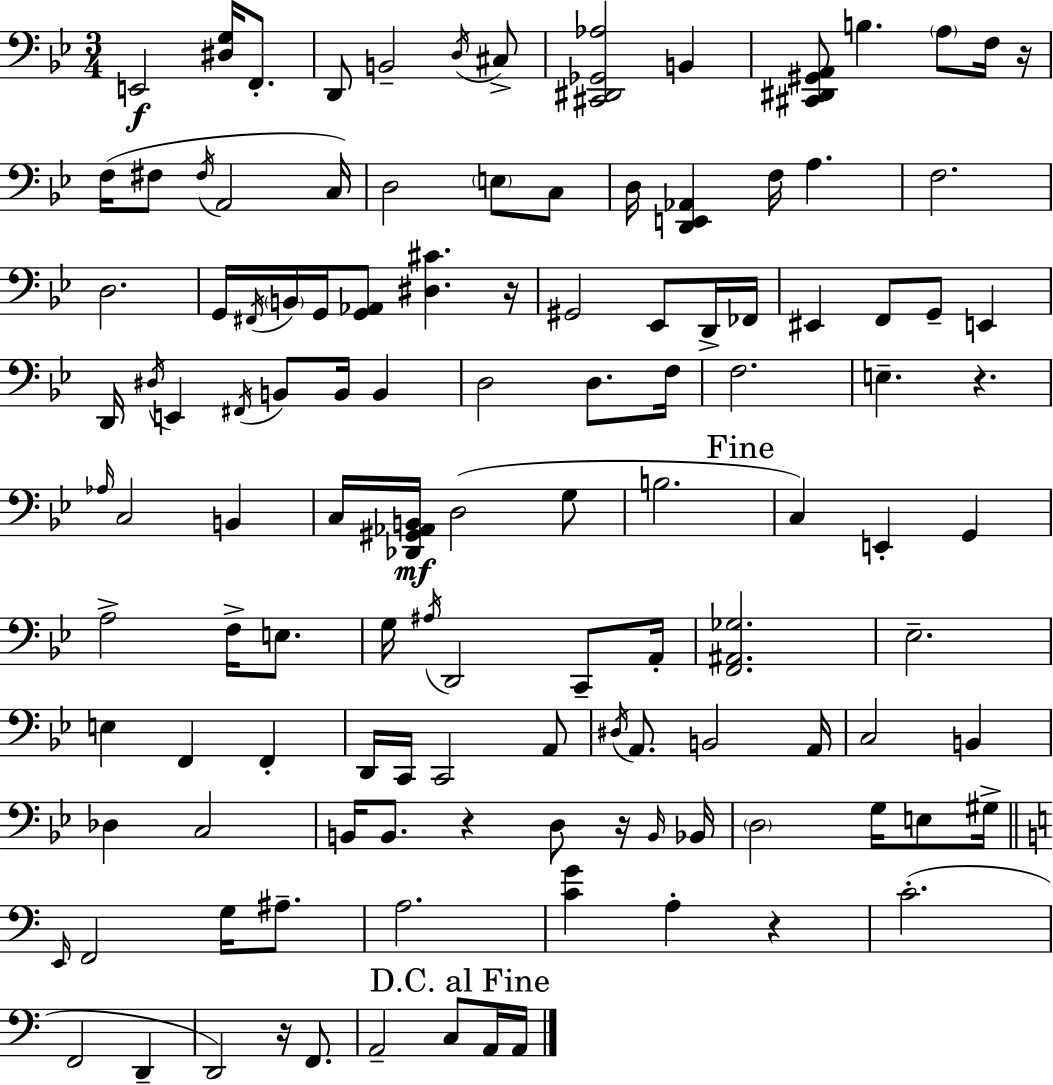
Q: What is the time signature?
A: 3/4